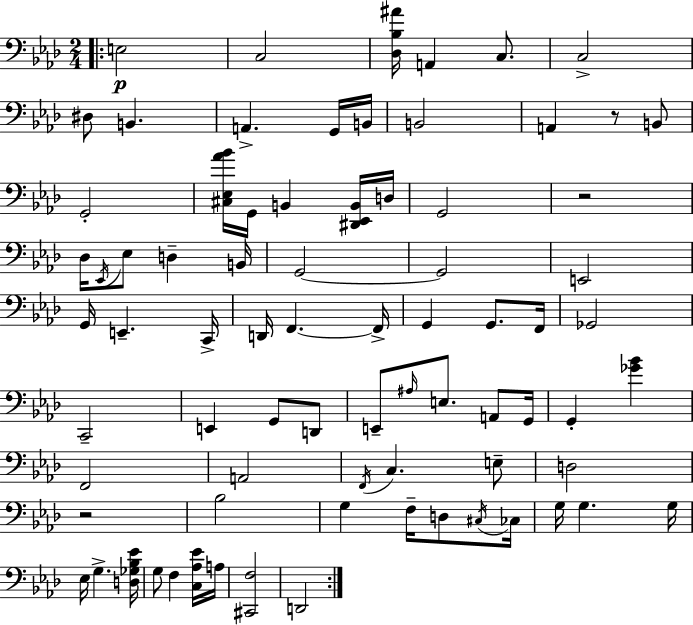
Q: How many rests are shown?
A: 3